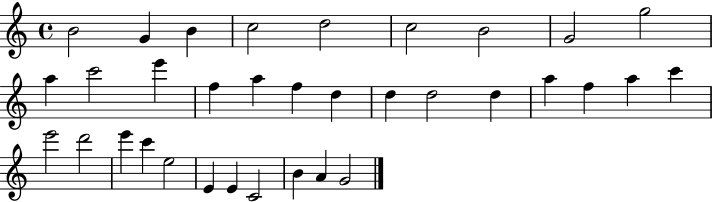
B4/h G4/q B4/q C5/h D5/h C5/h B4/h G4/h G5/h A5/q C6/h E6/q F5/q A5/q F5/q D5/q D5/q D5/h D5/q A5/q F5/q A5/q C6/q E6/h D6/h E6/q C6/q E5/h E4/q E4/q C4/h B4/q A4/q G4/h